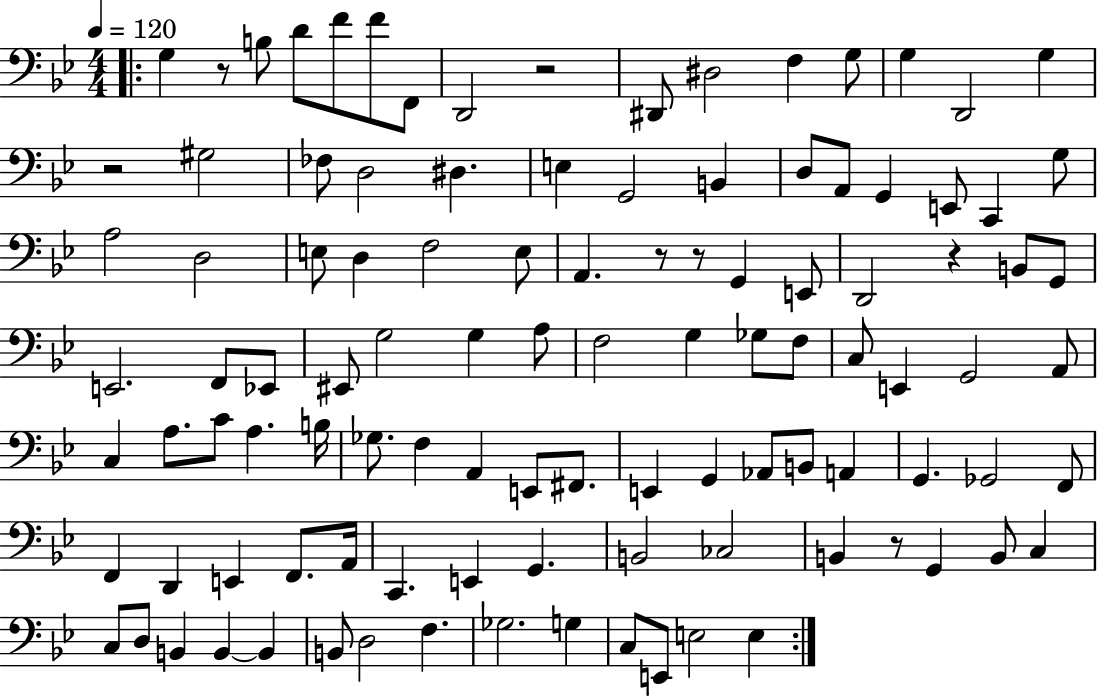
{
  \clef bass
  \numericTimeSignature
  \time 4/4
  \key bes \major
  \tempo 4 = 120
  \repeat volta 2 { \bar ".|:" g4 r8 b8 d'8 f'8 f'8 f,8 | d,2 r2 | dis,8 dis2 f4 g8 | g4 d,2 g4 | \break r2 gis2 | fes8 d2 dis4. | e4 g,2 b,4 | d8 a,8 g,4 e,8 c,4 g8 | \break a2 d2 | e8 d4 f2 e8 | a,4. r8 r8 g,4 e,8 | d,2 r4 b,8 g,8 | \break e,2. f,8 ees,8 | eis,8 g2 g4 a8 | f2 g4 ges8 f8 | c8 e,4 g,2 a,8 | \break c4 a8. c'8 a4. b16 | ges8. f4 a,4 e,8 fis,8. | e,4 g,4 aes,8 b,8 a,4 | g,4. ges,2 f,8 | \break f,4 d,4 e,4 f,8. a,16 | c,4. e,4 g,4. | b,2 ces2 | b,4 r8 g,4 b,8 c4 | \break c8 d8 b,4 b,4~ b,4 | b,8 d2 f4. | ges2. g4 | c8 e,8 e2 e4 | \break }
}